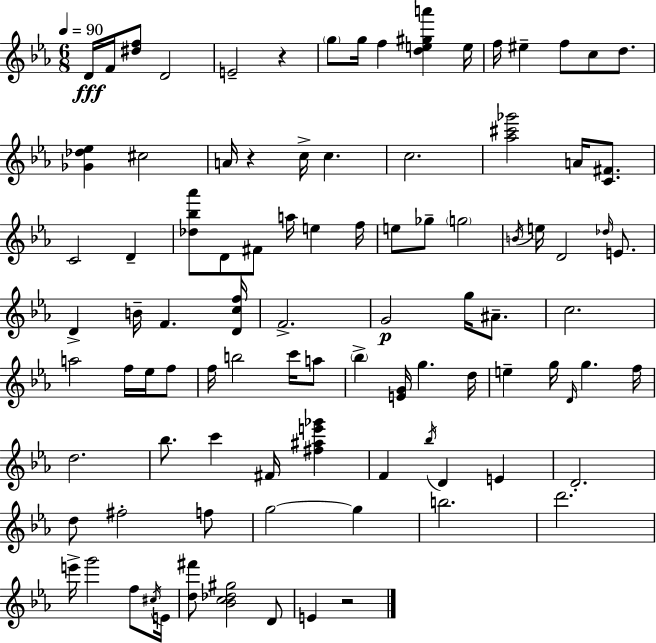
{
  \clef treble
  \numericTimeSignature
  \time 6/8
  \key ees \major
  \tempo 4 = 90
  d'16\fff f'16 <dis'' f''>8 d'2 | e'2-- r4 | \parenthesize g''8 g''16 f''4 <d'' e'' gis'' a'''>4 e''16 | f''16 eis''4-- f''8 c''8 d''8. | \break <ges' des'' ees''>4 cis''2 | a'16 r4 c''16-> c''4. | c''2. | <aes'' cis''' ges'''>2 a'16 <c' fis'>8. | \break c'2 d'4-- | <des'' bes'' aes'''>8 d'8 fis'8 a''16 e''4 f''16 | e''8 ges''8-- \parenthesize g''2 | \acciaccatura { b'16 } e''16 d'2 \grace { des''16 } e'8. | \break d'4-> b'16-- f'4. <d' c'' f''>16 | f'2.-> | g'2\p g''16 ais'8.-- | c''2. | \break a''2 f''16 ees''16 f''8 | f''16 b''2 c'''16 a''8 | \parenthesize bes''4-> <e' g'>16 g''4. d''16 | e''4-- g''16 \grace { d'16 } g''4. f''16 | \break d''2. | bes''8. c'''4 fis'16 <fis'' ais'' e''' ges'''>4 | f'4 \acciaccatura { bes''16 } d'4 e'4 | d'2.-. | \break d''8 fis''2-. f''8 | g''2~ g''4 | b''2. | d'''2. | \break e'''16-> g'''2 f''8 \acciaccatura { cis''16 } e'16 | <d'' fis'''>8 <bes' c'' des'' gis''>2 d'8 | e'4 r2 | \bar "|."
}